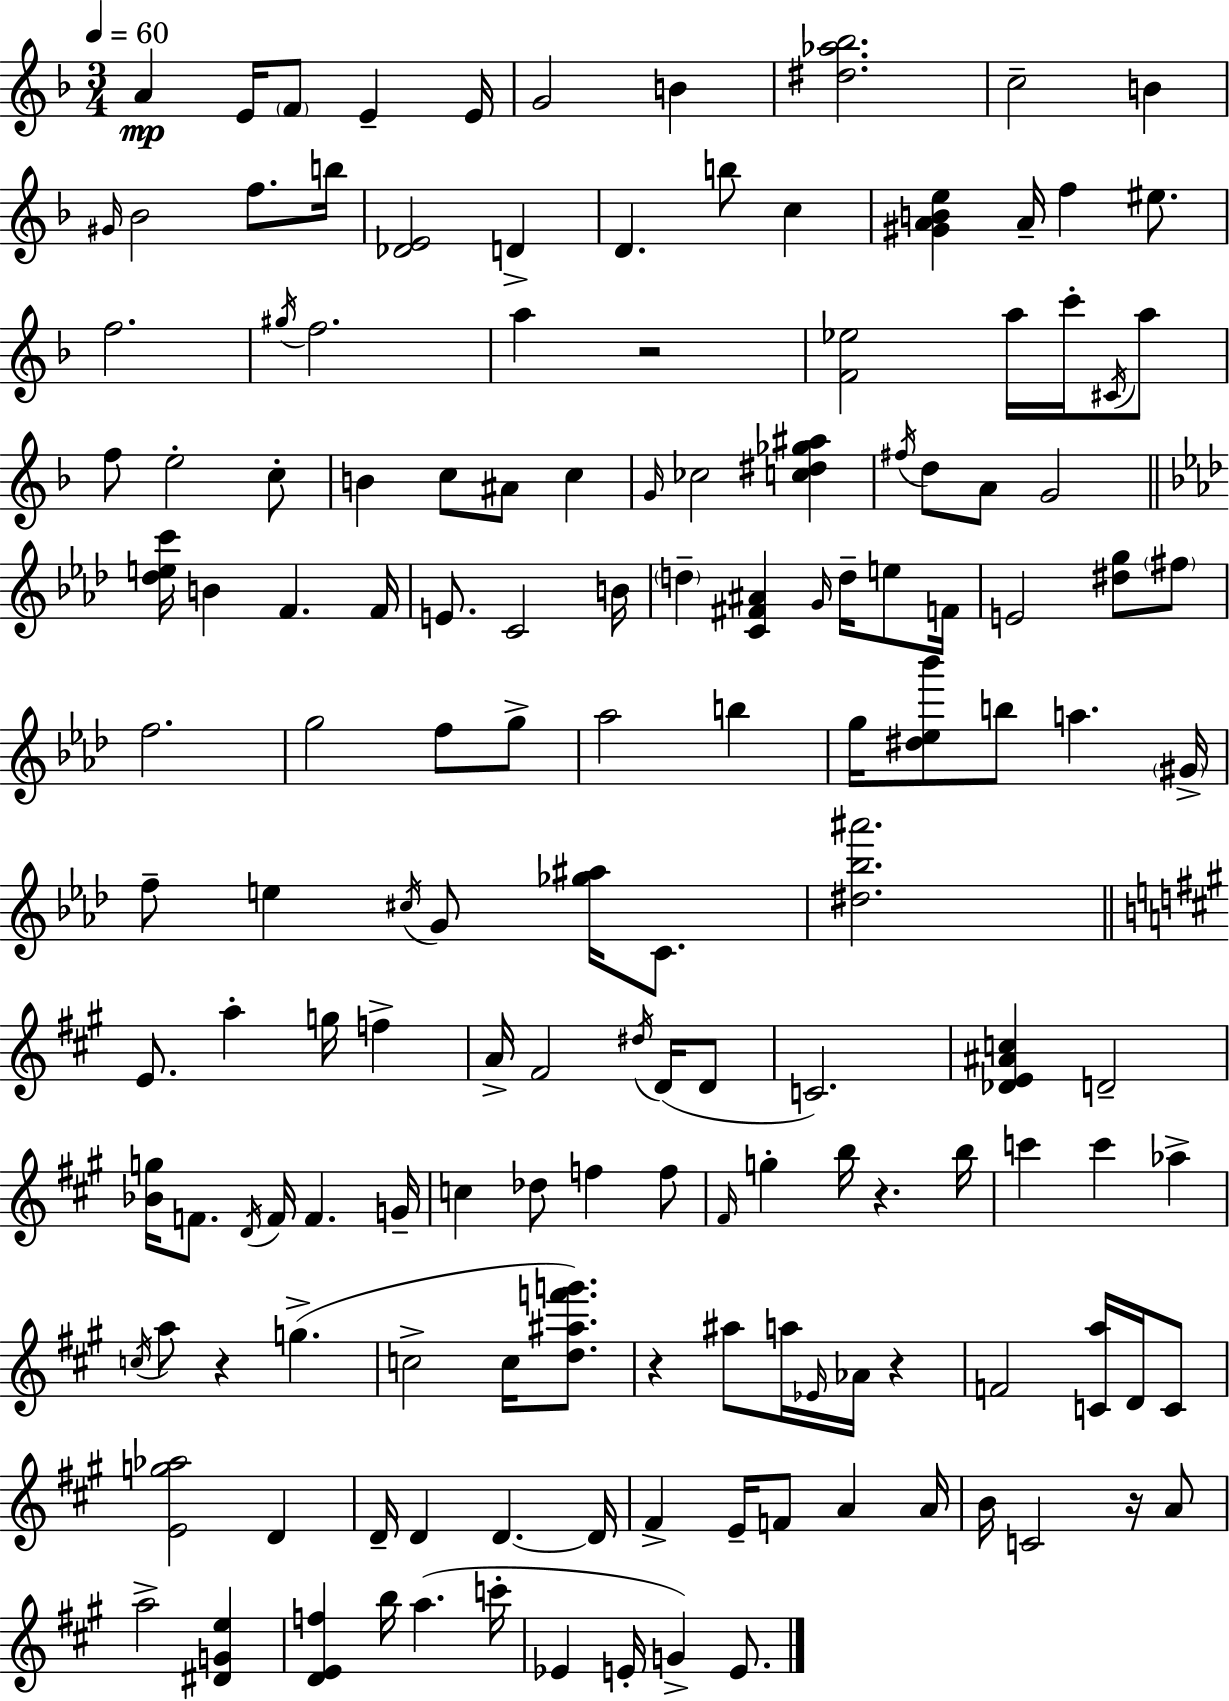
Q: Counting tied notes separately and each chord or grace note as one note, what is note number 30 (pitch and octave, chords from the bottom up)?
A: C6